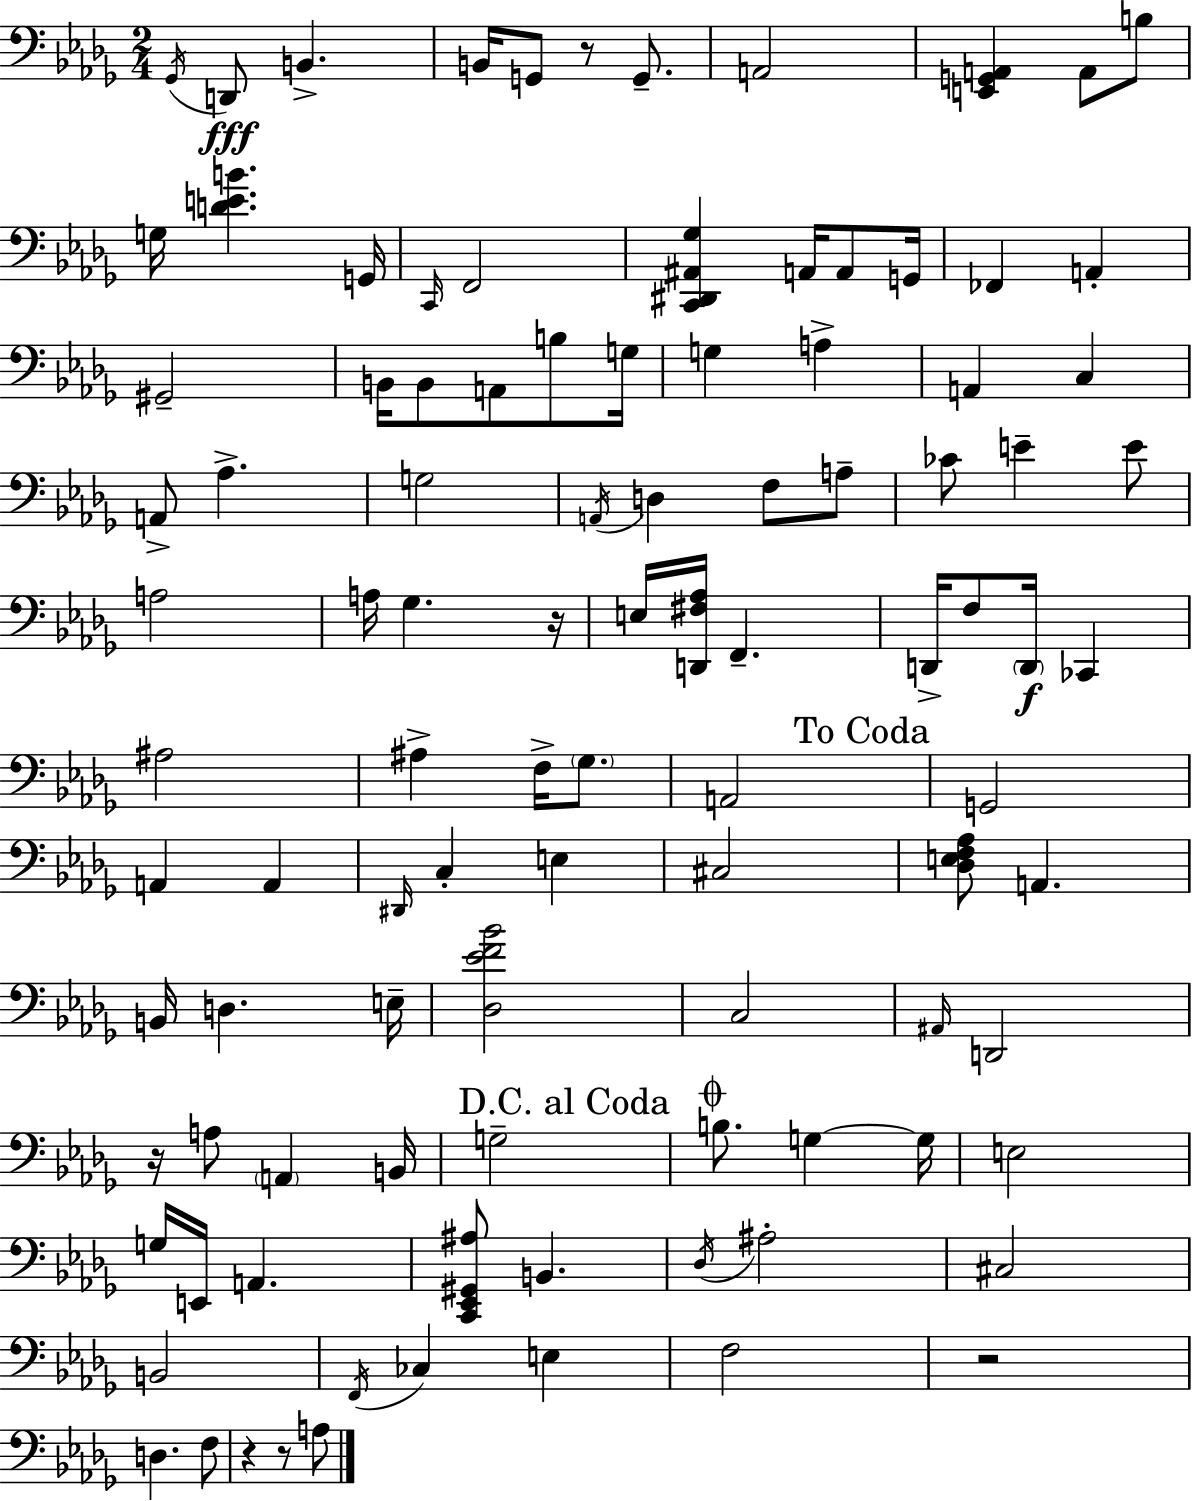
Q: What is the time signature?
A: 2/4